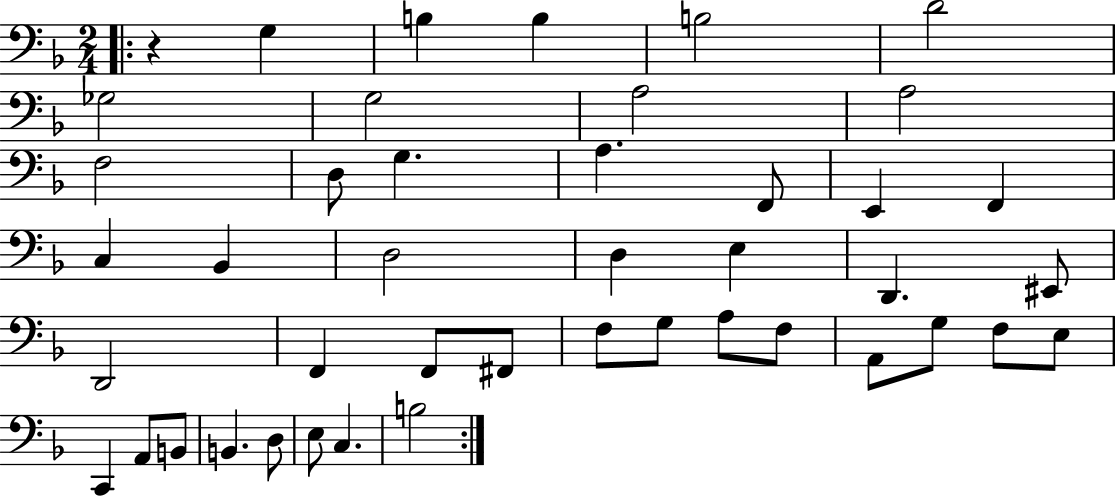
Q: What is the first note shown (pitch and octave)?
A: G3